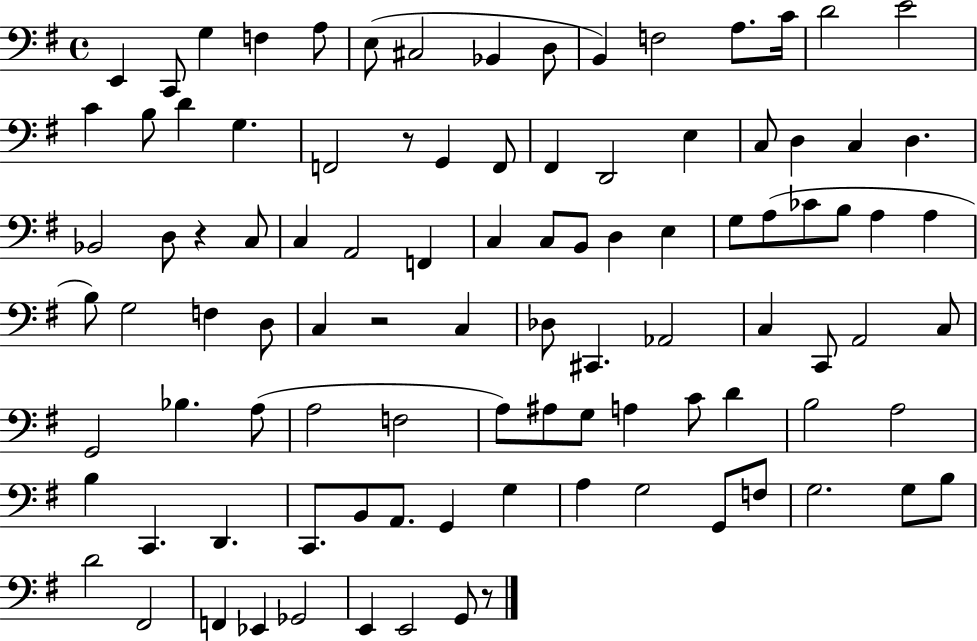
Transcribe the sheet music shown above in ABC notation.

X:1
T:
M:C
L:1/8
K:G clef=bass
E,,2 C,, G,2 =F,2 A, | (E, ^C,4 _B,,2 D, | B,,2) =F,4 A,3/2 C/2 | D4 E4 |
C2 B, D2 G,3 | =F,,4 z G,,2 =F,, | F,,2 D,,4 E,2 | C, D,2 C,2 D,3 |
_B,,4 D, z2 C, | C,2 A,,4 =F,,2 | C,2 C, B,, D,2 E,2 | G, (A, _C B, A,2 A,2 |
B,) G,4 =F,2 D, | C,2 z4 C,2 | _D, ^C,,3 _A,,4 | C,2 C,, A,,4 C, |
G,,4 _B,3 (A, | A,4 =F,4 | A,) ^A, G, =A,2 C D2 | B,4 A,4 |
B,2 C,,3 D,,3 | C,,3/2 B,, A,,3/2 G,,2 G,2 | A,2 G,4 G,, =F, | G,6 G, B, |
D4 F,,4 | =F,,2 _E,,2 _G,,4 | E,,2 E,,4 G,, z |]